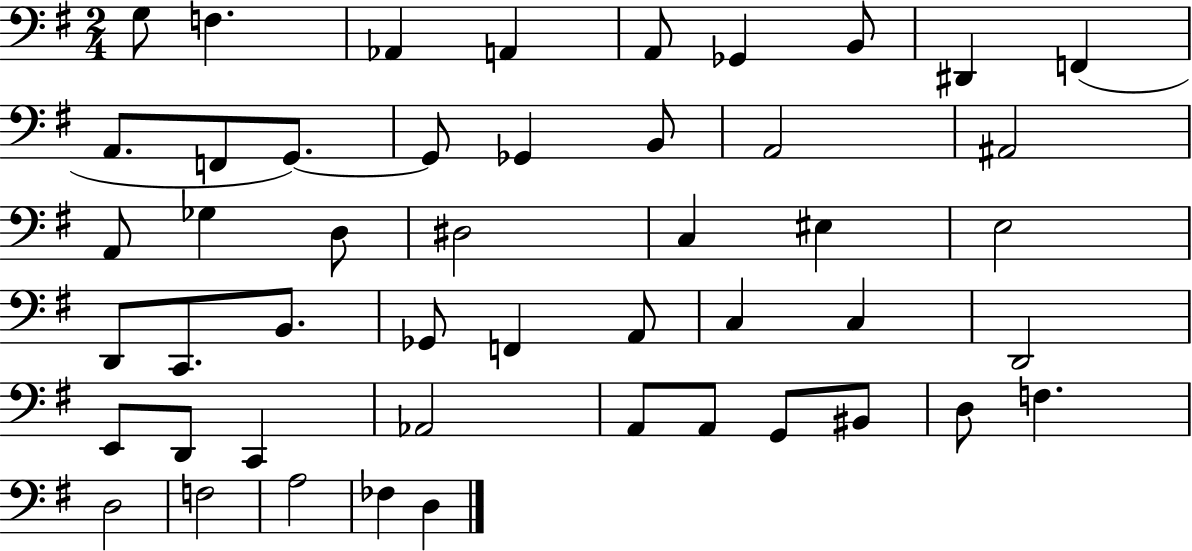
{
  \clef bass
  \numericTimeSignature
  \time 2/4
  \key g \major
  g8 f4. | aes,4 a,4 | a,8 ges,4 b,8 | dis,4 f,4( | \break a,8. f,8 g,8.~) | g,8 ges,4 b,8 | a,2 | ais,2 | \break a,8 ges4 d8 | dis2 | c4 eis4 | e2 | \break d,8 c,8. b,8. | ges,8 f,4 a,8 | c4 c4 | d,2 | \break e,8 d,8 c,4 | aes,2 | a,8 a,8 g,8 bis,8 | d8 f4. | \break d2 | f2 | a2 | fes4 d4 | \break \bar "|."
}